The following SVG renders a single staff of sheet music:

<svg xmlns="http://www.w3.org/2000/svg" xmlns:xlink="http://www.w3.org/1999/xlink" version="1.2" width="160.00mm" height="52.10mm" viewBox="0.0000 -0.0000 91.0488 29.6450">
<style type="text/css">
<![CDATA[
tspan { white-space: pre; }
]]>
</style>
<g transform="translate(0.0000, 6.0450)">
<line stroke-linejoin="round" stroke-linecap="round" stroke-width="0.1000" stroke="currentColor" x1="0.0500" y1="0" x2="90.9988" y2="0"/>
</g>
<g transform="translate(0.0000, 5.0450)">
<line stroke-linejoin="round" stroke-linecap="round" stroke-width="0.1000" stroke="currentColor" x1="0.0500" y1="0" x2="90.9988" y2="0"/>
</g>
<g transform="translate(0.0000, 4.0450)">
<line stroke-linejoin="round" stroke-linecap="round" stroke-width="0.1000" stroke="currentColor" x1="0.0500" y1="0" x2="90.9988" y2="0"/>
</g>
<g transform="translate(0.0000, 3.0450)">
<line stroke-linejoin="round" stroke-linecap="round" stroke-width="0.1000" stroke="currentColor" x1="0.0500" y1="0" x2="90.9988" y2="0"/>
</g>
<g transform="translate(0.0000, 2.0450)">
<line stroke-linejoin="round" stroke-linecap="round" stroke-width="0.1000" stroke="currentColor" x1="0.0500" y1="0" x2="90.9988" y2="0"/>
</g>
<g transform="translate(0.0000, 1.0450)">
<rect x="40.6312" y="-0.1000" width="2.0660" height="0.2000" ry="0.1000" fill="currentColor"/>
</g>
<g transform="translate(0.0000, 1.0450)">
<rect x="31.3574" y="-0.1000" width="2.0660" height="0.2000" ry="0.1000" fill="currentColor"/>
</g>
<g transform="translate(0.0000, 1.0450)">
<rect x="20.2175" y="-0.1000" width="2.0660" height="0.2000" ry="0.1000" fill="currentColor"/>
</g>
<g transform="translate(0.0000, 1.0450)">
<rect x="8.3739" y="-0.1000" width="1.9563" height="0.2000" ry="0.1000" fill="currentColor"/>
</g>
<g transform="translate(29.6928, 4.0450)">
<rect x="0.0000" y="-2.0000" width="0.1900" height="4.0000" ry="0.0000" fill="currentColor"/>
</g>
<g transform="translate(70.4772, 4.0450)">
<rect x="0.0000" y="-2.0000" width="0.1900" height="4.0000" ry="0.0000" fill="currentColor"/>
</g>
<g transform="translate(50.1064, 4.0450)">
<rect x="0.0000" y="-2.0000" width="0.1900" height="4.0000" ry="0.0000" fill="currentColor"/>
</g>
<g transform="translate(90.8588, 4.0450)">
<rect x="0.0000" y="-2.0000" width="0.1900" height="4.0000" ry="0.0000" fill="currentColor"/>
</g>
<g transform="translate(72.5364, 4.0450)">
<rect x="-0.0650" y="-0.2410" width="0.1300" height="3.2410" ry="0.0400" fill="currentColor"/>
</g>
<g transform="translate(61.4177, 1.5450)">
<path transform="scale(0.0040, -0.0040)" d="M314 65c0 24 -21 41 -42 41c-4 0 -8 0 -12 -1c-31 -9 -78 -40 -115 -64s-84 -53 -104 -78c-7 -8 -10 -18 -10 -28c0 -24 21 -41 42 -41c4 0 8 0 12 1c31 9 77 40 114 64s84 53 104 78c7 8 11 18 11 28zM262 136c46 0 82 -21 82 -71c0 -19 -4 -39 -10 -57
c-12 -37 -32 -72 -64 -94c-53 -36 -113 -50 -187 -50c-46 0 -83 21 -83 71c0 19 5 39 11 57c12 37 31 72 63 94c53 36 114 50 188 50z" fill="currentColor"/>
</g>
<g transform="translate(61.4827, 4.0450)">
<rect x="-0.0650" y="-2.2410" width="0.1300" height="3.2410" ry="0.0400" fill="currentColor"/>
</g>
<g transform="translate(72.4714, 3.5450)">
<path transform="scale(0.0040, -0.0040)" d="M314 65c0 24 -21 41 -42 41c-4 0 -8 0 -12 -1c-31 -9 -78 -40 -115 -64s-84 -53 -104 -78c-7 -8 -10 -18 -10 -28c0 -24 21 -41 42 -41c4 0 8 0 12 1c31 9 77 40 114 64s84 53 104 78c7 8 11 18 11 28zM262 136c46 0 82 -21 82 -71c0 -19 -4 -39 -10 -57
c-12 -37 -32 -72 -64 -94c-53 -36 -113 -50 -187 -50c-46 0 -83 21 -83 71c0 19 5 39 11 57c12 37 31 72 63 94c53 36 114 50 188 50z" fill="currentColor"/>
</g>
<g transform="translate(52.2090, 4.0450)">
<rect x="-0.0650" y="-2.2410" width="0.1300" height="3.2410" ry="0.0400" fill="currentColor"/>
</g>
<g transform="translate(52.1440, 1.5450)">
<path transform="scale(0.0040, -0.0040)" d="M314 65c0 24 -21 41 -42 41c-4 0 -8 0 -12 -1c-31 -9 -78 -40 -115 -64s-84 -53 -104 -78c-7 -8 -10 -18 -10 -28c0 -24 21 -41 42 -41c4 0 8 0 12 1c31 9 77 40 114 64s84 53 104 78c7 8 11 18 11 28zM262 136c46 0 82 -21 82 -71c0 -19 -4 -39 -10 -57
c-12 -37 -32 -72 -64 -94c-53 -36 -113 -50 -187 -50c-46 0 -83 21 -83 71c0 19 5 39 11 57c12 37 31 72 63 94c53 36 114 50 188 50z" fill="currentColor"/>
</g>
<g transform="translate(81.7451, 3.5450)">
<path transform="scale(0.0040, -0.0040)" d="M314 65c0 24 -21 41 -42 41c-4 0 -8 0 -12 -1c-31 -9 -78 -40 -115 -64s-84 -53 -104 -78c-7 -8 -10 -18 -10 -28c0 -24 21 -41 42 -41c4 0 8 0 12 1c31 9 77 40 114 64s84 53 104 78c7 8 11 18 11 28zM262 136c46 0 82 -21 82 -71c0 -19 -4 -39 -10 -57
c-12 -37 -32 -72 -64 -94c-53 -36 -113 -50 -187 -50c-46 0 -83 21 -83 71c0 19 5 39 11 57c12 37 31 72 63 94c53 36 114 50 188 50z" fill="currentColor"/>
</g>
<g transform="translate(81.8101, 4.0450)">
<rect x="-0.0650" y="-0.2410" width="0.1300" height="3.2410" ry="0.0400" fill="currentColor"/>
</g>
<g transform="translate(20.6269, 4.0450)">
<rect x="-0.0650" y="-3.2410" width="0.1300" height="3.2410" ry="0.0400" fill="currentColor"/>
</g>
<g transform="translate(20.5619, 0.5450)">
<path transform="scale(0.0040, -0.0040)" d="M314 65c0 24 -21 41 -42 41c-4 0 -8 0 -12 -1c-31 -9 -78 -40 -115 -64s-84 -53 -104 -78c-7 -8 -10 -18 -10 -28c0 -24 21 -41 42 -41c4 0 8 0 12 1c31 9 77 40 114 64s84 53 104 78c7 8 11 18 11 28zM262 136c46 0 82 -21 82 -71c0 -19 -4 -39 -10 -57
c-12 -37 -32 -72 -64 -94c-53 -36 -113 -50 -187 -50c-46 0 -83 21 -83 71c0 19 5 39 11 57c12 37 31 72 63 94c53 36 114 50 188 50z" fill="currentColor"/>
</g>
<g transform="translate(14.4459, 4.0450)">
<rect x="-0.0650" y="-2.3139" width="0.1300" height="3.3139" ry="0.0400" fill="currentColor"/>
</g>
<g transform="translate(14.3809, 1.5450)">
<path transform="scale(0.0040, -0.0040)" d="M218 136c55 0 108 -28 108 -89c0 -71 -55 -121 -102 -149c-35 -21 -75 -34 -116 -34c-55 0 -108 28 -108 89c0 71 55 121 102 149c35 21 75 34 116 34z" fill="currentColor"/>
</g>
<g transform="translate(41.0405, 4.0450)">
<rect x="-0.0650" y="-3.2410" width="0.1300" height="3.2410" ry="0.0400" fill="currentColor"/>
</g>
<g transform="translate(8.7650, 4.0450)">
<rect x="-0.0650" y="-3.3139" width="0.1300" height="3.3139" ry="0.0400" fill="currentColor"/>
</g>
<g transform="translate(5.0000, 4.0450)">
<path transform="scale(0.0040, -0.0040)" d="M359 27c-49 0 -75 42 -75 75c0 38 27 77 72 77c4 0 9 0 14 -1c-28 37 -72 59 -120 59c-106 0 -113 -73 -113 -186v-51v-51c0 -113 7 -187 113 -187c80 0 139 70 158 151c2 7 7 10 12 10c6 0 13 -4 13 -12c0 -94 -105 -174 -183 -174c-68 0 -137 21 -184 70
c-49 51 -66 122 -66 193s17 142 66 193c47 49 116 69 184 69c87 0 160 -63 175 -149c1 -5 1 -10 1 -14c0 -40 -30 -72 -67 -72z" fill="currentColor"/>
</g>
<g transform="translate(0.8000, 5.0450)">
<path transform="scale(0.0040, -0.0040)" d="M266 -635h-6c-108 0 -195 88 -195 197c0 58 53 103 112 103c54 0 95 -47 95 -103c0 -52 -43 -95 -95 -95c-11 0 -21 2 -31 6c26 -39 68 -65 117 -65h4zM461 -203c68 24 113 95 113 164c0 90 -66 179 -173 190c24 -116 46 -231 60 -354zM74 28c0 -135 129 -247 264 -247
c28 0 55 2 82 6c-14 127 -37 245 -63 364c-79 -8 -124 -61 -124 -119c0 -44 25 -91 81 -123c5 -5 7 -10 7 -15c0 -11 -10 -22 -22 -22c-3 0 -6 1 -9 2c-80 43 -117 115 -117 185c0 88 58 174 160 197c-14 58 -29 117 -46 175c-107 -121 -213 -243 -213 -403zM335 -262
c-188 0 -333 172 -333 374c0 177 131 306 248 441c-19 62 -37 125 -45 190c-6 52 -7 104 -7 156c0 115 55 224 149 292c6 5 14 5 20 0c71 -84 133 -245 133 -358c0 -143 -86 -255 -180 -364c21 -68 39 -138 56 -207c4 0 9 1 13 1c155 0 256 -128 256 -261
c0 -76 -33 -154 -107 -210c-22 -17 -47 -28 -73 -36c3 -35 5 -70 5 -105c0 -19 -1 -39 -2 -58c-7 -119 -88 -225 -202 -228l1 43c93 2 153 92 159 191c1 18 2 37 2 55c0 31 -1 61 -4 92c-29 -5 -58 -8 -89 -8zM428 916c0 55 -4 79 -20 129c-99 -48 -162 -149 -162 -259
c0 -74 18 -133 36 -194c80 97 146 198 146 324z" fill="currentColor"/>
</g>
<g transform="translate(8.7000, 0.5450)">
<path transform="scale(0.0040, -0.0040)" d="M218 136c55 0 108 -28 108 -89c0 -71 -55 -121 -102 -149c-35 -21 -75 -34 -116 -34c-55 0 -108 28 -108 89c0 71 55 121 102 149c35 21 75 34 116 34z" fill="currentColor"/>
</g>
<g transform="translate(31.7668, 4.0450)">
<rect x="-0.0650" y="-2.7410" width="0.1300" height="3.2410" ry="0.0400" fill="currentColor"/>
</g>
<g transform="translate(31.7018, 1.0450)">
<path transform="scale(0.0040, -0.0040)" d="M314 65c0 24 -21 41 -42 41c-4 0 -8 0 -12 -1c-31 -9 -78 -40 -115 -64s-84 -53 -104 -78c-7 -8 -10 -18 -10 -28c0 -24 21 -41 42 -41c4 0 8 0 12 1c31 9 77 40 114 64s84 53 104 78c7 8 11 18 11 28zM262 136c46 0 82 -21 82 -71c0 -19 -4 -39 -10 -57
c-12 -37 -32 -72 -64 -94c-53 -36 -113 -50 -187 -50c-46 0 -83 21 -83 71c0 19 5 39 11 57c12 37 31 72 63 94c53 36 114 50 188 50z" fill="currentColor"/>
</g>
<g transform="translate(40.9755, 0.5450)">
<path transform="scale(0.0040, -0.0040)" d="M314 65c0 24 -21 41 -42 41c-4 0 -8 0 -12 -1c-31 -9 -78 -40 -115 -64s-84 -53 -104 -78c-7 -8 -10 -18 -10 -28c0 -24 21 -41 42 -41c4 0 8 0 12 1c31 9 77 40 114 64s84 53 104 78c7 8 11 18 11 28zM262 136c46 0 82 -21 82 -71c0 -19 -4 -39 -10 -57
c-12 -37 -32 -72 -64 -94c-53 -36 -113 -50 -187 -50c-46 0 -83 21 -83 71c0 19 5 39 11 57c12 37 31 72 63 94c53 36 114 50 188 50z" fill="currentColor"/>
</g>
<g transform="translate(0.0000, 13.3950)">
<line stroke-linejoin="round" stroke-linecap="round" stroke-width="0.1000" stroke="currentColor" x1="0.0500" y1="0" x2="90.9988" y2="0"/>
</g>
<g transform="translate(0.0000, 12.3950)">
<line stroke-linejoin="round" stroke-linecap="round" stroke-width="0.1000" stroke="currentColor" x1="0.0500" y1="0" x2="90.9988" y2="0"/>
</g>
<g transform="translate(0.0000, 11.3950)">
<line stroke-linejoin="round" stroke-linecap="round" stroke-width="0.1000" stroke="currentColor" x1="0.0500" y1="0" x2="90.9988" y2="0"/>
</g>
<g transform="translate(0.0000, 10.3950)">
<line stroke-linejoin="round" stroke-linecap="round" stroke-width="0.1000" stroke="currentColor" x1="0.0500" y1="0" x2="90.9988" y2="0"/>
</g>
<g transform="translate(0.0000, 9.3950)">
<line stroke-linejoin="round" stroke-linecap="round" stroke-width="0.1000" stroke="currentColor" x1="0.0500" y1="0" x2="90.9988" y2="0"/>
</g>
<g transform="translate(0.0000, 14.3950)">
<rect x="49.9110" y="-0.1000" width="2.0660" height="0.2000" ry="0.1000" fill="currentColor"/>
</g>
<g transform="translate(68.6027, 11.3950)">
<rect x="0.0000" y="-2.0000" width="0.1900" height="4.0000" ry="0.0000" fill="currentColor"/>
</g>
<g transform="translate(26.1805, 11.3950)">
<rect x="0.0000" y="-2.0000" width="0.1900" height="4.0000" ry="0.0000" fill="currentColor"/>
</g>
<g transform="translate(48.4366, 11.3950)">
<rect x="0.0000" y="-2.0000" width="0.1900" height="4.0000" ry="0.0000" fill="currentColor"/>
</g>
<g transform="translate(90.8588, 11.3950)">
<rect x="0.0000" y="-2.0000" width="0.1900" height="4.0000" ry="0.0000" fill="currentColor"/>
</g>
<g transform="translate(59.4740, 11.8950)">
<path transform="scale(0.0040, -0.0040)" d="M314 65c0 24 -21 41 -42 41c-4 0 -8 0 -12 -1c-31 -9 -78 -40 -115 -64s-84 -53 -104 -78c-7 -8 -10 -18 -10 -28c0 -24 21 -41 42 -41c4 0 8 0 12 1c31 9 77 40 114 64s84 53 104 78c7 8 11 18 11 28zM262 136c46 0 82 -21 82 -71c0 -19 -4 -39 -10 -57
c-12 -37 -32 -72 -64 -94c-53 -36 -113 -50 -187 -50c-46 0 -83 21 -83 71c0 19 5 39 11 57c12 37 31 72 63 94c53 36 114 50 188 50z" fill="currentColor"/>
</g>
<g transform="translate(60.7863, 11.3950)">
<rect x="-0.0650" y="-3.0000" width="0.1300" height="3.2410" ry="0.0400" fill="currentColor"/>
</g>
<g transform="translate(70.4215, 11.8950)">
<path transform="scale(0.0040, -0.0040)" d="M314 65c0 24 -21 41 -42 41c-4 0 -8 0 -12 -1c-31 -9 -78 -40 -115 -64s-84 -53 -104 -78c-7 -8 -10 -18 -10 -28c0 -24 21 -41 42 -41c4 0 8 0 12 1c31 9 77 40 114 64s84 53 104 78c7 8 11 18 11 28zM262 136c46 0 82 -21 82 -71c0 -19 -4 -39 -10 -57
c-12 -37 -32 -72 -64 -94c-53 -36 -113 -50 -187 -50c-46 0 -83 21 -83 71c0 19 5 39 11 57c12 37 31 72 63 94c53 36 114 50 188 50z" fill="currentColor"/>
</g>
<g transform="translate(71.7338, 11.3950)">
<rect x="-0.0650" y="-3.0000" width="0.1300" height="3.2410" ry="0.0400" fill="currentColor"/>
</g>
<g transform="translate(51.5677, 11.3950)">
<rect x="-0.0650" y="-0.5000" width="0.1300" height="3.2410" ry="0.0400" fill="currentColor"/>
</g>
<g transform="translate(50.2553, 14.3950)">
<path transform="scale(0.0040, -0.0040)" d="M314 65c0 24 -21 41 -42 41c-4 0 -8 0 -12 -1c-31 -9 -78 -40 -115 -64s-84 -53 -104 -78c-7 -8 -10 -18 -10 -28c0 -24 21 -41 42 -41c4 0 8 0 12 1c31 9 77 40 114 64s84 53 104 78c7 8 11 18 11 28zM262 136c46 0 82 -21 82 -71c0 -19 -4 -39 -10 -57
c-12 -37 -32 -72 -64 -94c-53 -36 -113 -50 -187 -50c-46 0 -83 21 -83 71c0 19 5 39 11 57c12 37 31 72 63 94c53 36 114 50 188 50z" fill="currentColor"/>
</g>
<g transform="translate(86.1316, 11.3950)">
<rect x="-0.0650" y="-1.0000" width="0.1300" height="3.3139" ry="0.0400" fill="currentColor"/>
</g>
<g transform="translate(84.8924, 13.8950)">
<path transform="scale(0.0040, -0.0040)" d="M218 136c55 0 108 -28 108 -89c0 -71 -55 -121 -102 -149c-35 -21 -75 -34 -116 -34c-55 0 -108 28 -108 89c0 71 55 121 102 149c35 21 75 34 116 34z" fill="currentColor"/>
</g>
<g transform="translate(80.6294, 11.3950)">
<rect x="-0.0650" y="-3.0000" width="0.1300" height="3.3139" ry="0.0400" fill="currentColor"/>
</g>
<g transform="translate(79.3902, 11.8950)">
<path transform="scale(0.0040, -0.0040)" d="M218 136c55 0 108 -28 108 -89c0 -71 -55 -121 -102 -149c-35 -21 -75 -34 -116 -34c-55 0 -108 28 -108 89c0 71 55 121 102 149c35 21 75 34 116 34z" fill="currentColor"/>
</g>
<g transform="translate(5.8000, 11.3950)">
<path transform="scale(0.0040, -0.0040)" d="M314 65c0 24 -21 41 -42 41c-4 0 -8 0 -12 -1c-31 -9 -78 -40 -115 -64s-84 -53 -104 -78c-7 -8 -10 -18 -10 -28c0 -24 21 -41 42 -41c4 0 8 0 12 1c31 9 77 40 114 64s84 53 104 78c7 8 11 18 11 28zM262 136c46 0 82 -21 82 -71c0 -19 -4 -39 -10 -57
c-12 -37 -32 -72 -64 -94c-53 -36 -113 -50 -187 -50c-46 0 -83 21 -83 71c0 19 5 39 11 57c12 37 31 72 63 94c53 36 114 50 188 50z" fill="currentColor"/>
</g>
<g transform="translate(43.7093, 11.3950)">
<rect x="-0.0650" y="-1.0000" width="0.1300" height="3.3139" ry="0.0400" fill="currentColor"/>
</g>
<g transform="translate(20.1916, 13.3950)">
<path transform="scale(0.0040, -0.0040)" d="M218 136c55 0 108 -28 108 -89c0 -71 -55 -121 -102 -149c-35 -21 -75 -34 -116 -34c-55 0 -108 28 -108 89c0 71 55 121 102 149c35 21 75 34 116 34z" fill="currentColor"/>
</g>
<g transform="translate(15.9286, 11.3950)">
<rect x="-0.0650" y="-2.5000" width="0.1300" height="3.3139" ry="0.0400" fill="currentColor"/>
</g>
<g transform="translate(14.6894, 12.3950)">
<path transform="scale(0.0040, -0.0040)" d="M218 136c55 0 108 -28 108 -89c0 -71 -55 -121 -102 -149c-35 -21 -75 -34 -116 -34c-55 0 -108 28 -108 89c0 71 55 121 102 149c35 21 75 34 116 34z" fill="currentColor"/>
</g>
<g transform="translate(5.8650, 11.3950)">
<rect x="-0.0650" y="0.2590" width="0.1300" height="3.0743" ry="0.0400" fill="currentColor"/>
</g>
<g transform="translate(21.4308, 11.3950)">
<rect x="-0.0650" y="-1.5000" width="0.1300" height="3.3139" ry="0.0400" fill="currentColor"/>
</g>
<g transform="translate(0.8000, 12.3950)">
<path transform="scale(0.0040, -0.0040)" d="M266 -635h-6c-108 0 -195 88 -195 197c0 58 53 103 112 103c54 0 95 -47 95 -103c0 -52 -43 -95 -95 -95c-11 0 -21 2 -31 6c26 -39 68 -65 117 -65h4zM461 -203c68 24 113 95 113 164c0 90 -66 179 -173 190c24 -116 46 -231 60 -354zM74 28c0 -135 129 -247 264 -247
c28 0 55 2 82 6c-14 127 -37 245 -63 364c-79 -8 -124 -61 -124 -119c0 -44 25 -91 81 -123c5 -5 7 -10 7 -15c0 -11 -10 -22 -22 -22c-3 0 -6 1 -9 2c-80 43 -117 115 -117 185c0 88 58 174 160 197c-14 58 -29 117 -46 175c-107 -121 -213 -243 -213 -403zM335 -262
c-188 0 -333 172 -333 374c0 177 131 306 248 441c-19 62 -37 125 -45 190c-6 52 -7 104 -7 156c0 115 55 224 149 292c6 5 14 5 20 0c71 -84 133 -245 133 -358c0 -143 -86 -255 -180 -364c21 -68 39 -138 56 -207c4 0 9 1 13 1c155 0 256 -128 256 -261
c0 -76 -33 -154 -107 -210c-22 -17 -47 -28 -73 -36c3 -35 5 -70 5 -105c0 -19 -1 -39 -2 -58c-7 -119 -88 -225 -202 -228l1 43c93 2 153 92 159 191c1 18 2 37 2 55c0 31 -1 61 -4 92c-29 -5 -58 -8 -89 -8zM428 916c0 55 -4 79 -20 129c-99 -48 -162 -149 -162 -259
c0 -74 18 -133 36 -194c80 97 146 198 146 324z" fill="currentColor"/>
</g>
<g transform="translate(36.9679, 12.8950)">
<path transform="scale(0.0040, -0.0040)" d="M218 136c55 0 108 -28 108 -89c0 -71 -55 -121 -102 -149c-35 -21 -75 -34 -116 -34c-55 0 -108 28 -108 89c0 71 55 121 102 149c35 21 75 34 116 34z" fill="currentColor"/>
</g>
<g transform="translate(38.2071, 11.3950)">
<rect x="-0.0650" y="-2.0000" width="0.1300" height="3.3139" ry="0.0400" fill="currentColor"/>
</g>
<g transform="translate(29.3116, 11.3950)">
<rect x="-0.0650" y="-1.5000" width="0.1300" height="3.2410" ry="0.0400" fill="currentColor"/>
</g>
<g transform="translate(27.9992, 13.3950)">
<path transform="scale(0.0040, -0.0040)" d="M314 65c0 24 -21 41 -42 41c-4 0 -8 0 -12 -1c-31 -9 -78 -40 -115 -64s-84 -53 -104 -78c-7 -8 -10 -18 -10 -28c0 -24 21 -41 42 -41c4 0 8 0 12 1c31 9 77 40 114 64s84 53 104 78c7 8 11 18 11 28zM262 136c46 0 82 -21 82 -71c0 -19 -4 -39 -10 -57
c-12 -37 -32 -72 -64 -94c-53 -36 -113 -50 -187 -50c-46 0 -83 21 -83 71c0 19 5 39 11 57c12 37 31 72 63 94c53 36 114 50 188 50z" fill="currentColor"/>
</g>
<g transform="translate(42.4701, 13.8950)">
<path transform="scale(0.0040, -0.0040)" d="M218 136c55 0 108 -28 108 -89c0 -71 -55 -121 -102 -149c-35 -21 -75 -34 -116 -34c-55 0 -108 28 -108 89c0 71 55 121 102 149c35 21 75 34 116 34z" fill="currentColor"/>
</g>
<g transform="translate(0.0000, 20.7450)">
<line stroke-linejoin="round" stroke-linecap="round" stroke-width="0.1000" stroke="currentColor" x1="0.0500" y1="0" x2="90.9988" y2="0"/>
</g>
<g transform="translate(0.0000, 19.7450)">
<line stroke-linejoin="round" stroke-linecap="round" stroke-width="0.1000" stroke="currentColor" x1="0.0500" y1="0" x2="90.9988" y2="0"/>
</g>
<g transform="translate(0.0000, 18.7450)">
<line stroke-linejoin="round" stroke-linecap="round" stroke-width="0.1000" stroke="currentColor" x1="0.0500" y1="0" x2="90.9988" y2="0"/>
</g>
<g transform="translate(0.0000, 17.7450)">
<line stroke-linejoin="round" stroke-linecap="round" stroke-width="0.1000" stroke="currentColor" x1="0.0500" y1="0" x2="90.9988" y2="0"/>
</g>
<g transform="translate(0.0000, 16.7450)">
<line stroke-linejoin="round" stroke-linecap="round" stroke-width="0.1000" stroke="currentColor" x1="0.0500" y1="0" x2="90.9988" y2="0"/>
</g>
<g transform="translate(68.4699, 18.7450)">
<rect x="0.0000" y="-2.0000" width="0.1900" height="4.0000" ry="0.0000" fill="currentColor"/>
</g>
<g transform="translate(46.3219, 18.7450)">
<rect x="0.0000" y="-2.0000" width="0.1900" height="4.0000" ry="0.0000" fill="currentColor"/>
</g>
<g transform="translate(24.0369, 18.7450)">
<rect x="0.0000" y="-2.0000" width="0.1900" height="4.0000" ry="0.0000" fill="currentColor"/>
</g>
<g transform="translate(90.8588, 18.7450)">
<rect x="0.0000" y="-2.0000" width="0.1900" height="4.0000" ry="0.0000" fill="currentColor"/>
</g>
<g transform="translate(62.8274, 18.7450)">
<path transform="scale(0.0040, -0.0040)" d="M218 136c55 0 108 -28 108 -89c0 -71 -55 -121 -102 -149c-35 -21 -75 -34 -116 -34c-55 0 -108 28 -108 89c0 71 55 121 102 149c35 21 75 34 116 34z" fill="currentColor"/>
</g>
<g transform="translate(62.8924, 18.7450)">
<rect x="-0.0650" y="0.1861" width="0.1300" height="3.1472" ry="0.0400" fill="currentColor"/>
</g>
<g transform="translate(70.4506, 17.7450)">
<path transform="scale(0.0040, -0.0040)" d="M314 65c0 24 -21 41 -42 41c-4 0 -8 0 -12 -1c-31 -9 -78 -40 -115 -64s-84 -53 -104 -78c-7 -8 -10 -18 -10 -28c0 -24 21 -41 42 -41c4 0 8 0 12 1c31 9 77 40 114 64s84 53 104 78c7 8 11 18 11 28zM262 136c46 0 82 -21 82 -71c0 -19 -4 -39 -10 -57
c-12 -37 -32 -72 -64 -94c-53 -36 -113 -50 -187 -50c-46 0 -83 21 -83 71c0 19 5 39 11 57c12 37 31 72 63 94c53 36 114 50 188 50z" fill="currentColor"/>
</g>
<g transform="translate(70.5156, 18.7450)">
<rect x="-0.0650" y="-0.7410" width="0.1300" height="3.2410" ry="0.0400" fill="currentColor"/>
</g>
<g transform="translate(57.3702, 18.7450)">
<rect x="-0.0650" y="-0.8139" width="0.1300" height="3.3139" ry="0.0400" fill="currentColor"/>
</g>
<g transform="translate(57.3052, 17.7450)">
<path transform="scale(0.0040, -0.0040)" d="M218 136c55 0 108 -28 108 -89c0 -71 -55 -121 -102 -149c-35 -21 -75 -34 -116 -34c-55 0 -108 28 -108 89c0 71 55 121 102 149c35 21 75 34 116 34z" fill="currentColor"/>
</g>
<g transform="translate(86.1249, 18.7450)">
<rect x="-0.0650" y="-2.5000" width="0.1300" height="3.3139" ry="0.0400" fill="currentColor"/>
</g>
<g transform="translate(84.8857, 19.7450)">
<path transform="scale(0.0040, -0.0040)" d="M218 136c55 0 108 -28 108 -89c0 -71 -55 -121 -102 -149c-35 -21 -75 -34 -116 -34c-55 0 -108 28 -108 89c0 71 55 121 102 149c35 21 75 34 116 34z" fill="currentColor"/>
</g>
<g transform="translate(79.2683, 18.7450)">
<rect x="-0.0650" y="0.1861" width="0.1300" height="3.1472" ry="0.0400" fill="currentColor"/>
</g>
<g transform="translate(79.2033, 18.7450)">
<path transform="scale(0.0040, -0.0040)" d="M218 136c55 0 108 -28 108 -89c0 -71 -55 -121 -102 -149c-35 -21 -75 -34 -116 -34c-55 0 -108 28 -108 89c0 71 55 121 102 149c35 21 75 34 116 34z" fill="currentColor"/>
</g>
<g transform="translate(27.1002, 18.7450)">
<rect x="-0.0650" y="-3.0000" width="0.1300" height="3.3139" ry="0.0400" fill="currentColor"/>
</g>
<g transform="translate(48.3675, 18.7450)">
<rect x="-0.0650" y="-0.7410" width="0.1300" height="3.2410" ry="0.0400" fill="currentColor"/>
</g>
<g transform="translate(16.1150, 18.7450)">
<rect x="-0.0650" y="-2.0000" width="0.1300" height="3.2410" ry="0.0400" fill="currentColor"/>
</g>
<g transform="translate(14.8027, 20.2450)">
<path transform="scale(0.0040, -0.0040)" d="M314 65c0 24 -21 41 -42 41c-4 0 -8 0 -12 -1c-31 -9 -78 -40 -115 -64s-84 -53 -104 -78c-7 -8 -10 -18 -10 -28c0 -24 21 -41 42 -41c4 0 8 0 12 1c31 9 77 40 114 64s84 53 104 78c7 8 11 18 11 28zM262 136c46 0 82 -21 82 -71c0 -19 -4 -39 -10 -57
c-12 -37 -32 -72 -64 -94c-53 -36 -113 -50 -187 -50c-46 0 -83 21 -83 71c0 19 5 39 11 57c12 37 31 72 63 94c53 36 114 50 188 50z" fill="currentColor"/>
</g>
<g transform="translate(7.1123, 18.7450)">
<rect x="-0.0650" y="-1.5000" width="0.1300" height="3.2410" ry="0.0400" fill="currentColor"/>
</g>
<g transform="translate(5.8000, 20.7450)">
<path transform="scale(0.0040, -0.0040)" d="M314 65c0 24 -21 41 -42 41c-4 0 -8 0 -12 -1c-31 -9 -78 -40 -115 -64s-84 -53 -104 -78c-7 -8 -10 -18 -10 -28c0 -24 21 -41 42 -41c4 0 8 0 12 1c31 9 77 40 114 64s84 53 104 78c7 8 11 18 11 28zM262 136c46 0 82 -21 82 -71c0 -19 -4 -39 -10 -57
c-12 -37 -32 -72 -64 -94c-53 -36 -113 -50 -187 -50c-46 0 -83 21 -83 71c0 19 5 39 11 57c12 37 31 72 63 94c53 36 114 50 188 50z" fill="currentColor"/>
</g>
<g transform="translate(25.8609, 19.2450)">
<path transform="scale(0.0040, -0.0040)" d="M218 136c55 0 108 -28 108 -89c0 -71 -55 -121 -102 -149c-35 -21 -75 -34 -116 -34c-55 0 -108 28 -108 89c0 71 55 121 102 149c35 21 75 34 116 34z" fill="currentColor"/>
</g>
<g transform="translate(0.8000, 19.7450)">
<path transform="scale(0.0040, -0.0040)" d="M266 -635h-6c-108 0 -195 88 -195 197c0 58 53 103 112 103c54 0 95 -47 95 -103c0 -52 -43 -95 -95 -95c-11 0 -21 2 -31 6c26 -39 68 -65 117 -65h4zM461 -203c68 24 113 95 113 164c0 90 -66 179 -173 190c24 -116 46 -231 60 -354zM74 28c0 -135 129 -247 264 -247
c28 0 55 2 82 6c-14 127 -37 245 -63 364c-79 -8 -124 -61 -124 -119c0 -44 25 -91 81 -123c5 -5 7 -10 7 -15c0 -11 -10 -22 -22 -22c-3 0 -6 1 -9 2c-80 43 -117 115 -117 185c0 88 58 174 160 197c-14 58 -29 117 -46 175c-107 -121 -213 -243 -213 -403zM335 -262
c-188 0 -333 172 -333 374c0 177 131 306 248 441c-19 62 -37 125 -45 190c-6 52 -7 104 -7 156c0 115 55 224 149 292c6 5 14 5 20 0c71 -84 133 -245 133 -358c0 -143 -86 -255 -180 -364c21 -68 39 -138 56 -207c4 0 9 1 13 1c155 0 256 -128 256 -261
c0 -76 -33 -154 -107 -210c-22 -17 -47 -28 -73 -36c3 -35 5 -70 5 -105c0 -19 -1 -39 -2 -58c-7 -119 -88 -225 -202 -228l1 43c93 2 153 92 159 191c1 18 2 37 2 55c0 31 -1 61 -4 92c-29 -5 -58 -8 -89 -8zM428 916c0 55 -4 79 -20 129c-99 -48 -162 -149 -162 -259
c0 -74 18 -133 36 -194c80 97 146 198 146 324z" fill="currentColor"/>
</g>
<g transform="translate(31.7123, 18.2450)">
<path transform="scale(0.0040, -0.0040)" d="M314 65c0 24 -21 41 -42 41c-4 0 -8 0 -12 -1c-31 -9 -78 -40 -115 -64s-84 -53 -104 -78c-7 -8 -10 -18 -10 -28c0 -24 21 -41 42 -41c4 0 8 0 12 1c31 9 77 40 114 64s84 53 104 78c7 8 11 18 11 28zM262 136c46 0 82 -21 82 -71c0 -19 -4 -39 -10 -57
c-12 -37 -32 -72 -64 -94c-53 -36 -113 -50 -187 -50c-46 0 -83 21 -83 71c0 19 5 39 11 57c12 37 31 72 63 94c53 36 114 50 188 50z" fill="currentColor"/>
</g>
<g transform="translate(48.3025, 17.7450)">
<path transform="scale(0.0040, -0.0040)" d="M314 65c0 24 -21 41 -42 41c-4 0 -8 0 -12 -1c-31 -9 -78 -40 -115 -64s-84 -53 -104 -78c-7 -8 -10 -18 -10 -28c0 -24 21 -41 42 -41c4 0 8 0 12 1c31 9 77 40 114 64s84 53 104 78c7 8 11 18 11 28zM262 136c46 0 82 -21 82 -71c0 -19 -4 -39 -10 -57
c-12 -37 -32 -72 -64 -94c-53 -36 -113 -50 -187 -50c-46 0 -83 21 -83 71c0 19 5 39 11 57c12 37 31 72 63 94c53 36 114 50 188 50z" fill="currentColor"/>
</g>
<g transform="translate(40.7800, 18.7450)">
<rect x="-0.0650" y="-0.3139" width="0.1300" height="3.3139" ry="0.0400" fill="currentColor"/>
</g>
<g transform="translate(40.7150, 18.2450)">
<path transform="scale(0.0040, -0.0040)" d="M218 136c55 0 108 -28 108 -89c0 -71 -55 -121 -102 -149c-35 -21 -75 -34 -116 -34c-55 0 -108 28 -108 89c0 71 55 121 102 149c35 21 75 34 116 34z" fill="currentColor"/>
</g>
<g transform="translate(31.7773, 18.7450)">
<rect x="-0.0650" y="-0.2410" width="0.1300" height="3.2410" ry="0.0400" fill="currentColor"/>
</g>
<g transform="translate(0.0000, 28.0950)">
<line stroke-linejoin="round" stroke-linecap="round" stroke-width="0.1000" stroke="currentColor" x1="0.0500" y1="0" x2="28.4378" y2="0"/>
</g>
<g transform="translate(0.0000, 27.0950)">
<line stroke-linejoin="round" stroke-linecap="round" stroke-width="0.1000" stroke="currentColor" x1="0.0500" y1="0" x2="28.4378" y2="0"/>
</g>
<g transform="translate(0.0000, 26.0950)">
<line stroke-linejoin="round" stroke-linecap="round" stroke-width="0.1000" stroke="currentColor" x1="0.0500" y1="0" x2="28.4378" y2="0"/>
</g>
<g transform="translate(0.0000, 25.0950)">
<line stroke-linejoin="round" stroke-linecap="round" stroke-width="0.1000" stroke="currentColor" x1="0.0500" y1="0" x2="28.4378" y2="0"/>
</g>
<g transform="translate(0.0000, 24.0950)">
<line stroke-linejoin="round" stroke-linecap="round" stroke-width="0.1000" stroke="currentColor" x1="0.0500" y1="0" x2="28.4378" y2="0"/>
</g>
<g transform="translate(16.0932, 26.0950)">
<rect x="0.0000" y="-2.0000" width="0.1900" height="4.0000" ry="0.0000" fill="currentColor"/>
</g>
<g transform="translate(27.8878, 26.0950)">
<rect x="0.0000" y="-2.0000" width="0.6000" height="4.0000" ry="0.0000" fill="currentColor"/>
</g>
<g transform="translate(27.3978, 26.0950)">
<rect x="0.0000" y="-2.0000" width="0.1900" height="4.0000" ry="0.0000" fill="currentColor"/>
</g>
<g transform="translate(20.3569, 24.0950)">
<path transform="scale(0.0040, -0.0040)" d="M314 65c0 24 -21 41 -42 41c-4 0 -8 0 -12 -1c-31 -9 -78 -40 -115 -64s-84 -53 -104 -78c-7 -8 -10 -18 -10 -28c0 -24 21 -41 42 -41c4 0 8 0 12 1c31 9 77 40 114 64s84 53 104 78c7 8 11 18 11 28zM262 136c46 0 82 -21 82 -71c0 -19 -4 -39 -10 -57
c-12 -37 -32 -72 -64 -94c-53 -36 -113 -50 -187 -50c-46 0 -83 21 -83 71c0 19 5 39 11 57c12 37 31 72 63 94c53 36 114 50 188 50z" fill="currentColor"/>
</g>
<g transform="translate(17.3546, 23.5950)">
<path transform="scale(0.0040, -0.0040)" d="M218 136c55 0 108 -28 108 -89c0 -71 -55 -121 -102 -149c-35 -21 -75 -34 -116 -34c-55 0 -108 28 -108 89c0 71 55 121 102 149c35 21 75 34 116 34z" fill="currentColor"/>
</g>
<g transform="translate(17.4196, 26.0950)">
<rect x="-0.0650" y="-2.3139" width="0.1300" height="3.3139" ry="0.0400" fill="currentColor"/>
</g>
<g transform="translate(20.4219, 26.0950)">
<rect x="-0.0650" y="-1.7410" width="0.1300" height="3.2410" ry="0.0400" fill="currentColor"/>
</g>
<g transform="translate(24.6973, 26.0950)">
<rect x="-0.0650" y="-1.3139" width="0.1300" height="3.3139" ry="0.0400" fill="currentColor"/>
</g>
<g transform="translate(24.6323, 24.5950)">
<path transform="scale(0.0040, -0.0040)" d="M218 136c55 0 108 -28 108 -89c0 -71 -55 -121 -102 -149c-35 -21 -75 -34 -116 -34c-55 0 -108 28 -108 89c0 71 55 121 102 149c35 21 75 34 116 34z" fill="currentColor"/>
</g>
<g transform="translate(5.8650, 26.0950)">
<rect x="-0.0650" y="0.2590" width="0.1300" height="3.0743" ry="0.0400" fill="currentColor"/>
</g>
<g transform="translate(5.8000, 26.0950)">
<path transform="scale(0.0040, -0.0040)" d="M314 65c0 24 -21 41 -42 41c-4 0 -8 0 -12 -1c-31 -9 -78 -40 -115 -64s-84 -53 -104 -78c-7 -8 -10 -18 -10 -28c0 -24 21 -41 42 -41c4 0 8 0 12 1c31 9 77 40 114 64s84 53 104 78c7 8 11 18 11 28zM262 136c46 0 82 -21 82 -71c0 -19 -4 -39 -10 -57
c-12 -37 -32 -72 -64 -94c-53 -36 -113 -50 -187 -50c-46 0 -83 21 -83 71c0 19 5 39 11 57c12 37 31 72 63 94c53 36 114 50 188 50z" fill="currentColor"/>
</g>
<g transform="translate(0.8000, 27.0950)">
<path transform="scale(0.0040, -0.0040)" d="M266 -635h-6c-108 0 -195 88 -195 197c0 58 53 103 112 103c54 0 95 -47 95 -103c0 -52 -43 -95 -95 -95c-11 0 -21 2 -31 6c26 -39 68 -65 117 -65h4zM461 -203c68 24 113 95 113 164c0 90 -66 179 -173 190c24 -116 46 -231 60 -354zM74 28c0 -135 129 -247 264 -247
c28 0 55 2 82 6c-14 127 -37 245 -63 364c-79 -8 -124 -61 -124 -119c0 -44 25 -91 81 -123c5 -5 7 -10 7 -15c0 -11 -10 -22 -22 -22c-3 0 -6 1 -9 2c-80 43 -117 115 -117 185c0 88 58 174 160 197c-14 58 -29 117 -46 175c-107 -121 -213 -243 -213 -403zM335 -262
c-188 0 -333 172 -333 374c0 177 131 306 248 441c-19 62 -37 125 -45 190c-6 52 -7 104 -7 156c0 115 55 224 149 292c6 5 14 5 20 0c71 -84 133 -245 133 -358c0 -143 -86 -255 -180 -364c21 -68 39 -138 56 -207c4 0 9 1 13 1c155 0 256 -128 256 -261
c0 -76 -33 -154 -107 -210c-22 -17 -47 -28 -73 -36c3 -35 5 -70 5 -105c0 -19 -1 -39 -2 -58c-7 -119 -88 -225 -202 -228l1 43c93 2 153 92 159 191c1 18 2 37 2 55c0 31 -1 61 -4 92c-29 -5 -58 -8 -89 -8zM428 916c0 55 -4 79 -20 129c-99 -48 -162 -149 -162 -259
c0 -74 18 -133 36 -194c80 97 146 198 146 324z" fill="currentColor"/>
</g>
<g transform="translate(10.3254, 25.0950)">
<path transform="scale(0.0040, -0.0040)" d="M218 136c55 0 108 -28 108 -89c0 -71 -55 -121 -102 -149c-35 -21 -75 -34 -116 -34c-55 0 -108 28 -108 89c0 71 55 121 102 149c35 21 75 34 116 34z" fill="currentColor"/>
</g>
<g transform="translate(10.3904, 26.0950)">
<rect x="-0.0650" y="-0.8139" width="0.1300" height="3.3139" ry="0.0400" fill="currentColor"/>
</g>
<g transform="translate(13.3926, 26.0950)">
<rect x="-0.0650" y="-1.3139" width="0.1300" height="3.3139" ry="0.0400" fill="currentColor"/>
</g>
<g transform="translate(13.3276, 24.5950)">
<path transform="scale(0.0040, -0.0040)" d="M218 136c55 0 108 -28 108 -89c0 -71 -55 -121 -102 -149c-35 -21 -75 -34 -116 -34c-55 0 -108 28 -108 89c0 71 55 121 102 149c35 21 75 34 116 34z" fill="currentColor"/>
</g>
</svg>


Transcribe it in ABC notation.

X:1
T:
M:C
L:1/8
K:C
b2 g2 b4 | a4 b4 | g4 g4 | c4 c4 |
B4 G2 E2 | E4 F2 D2 | C4 A4 | A4 A2 D2 |
E4 F4 | A2 c4 c2 | d4 d2 B2 | d4 B2 G2 |
B4 d2 e2 | g2 f4 e2 |]